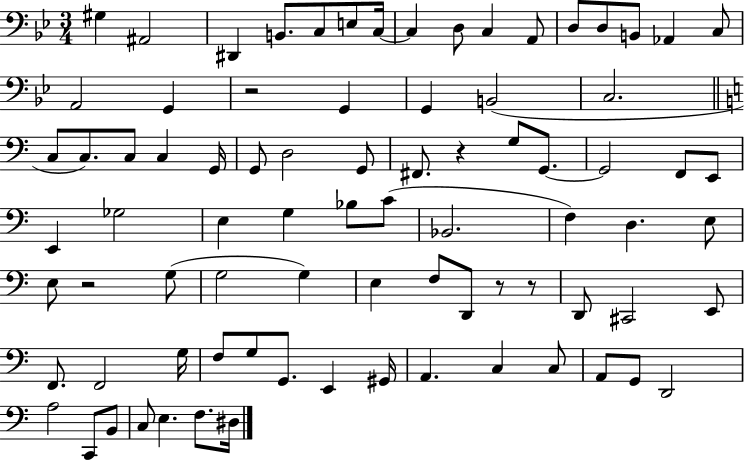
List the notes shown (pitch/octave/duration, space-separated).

G#3/q A#2/h D#2/q B2/e. C3/e E3/e C3/s C3/q D3/e C3/q A2/e D3/e D3/e B2/e Ab2/q C3/e A2/h G2/q R/h G2/q G2/q B2/h C3/h. C3/e C3/e. C3/e C3/q G2/s G2/e D3/h G2/e F#2/e. R/q G3/e G2/e. G2/h F2/e E2/e E2/q Gb3/h E3/q G3/q Bb3/e C4/e Bb2/h. F3/q D3/q. E3/e E3/e R/h G3/e G3/h G3/q E3/q F3/e D2/e R/e R/e D2/e C#2/h E2/e F2/e. F2/h G3/s F3/e G3/e G2/e. E2/q G#2/s A2/q. C3/q C3/e A2/e G2/e D2/h A3/h C2/e B2/e C3/e E3/q. F3/e. D#3/s